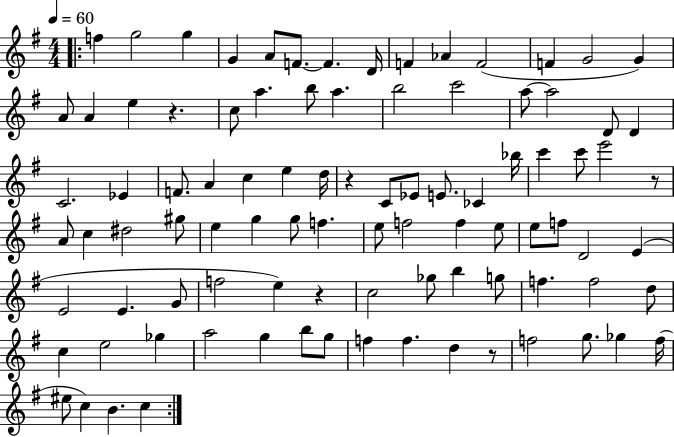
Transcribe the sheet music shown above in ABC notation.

X:1
T:
M:4/4
L:1/8
Q:1/4=60
K:G
|: =f2 g4 g2 | G2 A =F3/2- =F3 D/2 | =F2 _A2 (=F4 | =F2 G4 G2) |
A A2 e2 z3 | c a3 b a3 | b4 c'4 | a- a4 D D2 |
C6 _E2 | =F3/2 A2 c2 e2 d/2 | z2 C _E =E3/2 _C2 _b/2 | c'2 c' e'4 z |
A c2 ^d4 ^g | e2 g2 g =f3 | e =f4 =f2 e | e =f D4 (E2 |
E4 E3 G | =f4 e2) z2 | c4 _g b2 =g | =f3 =f4 d |
c2 e4 _g2 | a4 g2 b g | =f2 =f3 d2 z | =f4 g3/2 _g2 (=f/2 |
^e c2) B3 c2 :|